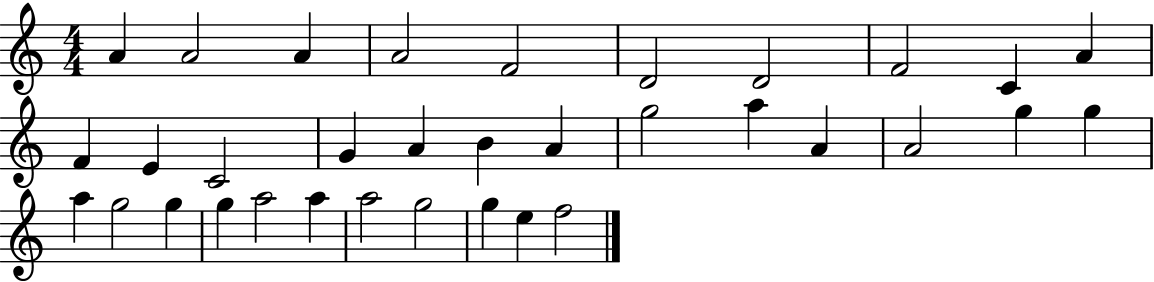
X:1
T:
M:4/4
L:1/8
K:C
A2 A4 A2 | A4 F4 | D4 D4 | F4 C2 A2 |
F2 E2 C4 | G2 A2 B2 A2 | g4 a2 A2 | A4 g2 g2 |
a2 g4 g2 | g2 a4 a2 | a4 g4 | g2 e2 f4 |]